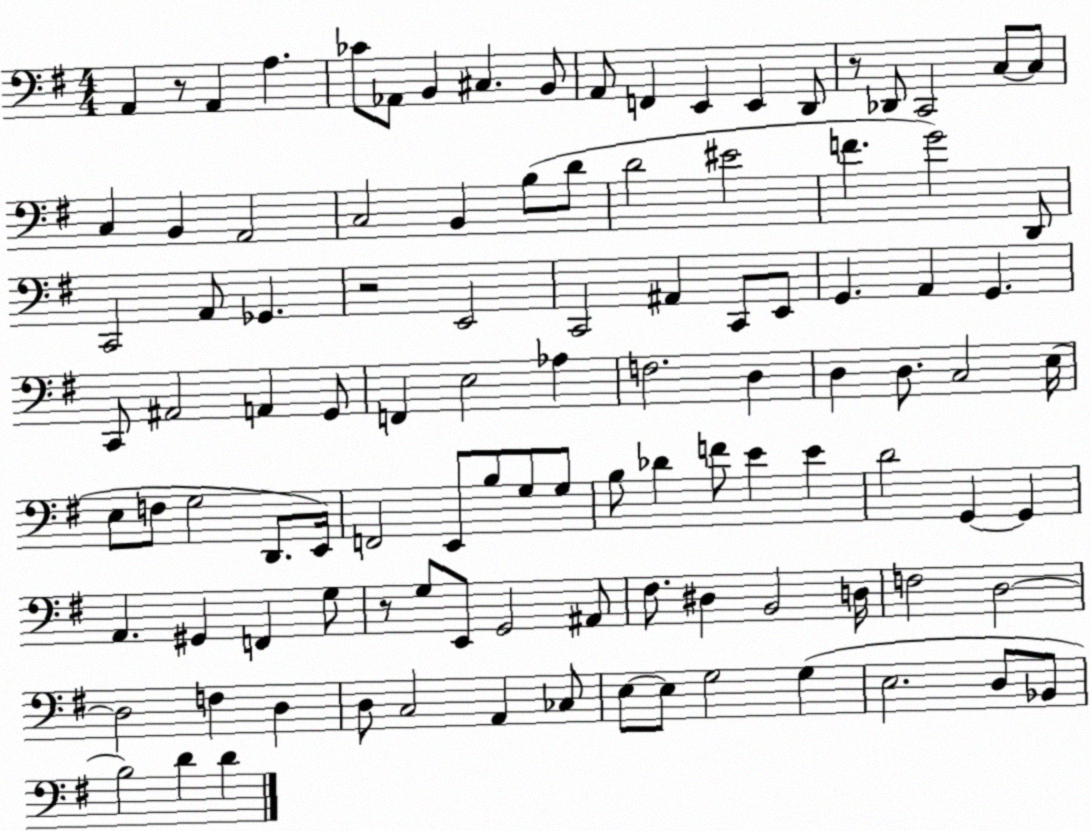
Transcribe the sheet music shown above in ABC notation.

X:1
T:
M:4/4
L:1/8
K:G clef=bass
A,,2 z A,,2 A,3 | _C _A,, B,,2 ^C,3 B,, | A,, =F,,2 E,,2 E,,2 D,, | z _D,, C,,4 C,- C, |
C,2 B,,2 A,,4 | C,4 B,,2 (B, D | D4 ^E4 | =F3 G4) D,, |
C,,4 A,, _G,,3 | z4 E,,4 | C,,4 ^A,,2 C,, E,, | G,,3 A,,2 G,,3 |
C,, ^A,,4 =A,,2 G,, | =F,,2 E,4 _A,2 | =F,6 D,2 | D,2 D,3/2 C,4 (E,/2 |
E, =F, G,4 D,,3/2 E,,/2) | =F,,4 E,, B, G, G, | B, _D2 =F E2 E2 | D4 G,,2- G,,2 |
A,,3 ^G,,2 =F,,2 =G, | z G, E,, G,,4 ^A,, | F,3/2 ^D,2 B,,4 =D,/2 | =F,4 D,4- |
D,4 =F,2 D,2 | D, C,4 A,,2 _C, | E,- E, G,4 (G,2 | E,6 D, _B,, |
B,4) D2 D2 |]